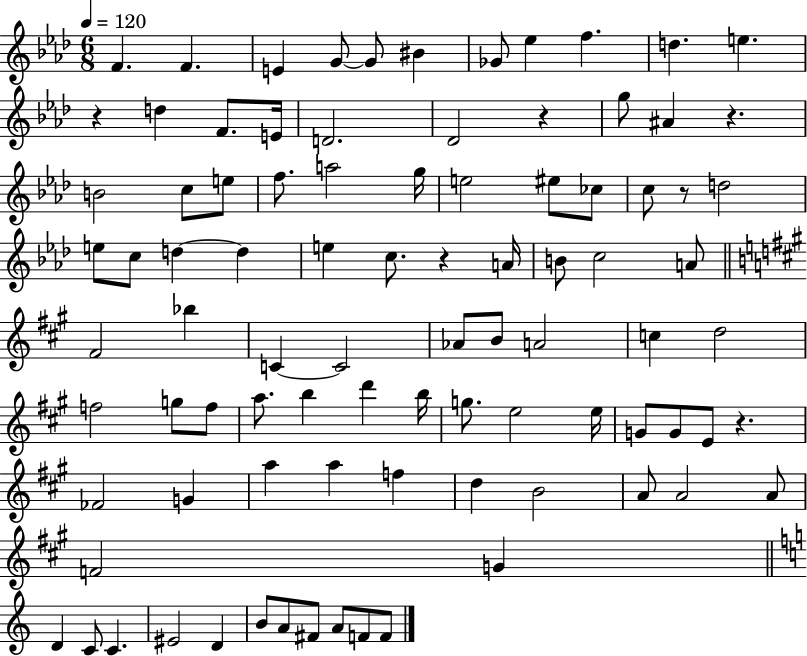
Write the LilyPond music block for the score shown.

{
  \clef treble
  \numericTimeSignature
  \time 6/8
  \key aes \major
  \tempo 4 = 120
  f'4. f'4. | e'4 g'8~ g'8 bis'4 | ges'8 ees''4 f''4. | d''4. e''4. | \break r4 d''4 f'8. e'16 | d'2. | des'2 r4 | g''8 ais'4 r4. | \break b'2 c''8 e''8 | f''8. a''2 g''16 | e''2 eis''8 ces''8 | c''8 r8 d''2 | \break e''8 c''8 d''4~ d''4 | e''4 c''8. r4 a'16 | b'8 c''2 a'8 | \bar "||" \break \key a \major fis'2 bes''4 | c'4~ c'2 | aes'8 b'8 a'2 | c''4 d''2 | \break f''2 g''8 f''8 | a''8. b''4 d'''4 b''16 | g''8. e''2 e''16 | g'8 g'8 e'8 r4. | \break fes'2 g'4 | a''4 a''4 f''4 | d''4 b'2 | a'8 a'2 a'8 | \break f'2 g'4 | \bar "||" \break \key c \major d'4 c'8 c'4. | eis'2 d'4 | b'8 a'8 fis'8 a'8 f'8 f'8 | \bar "|."
}